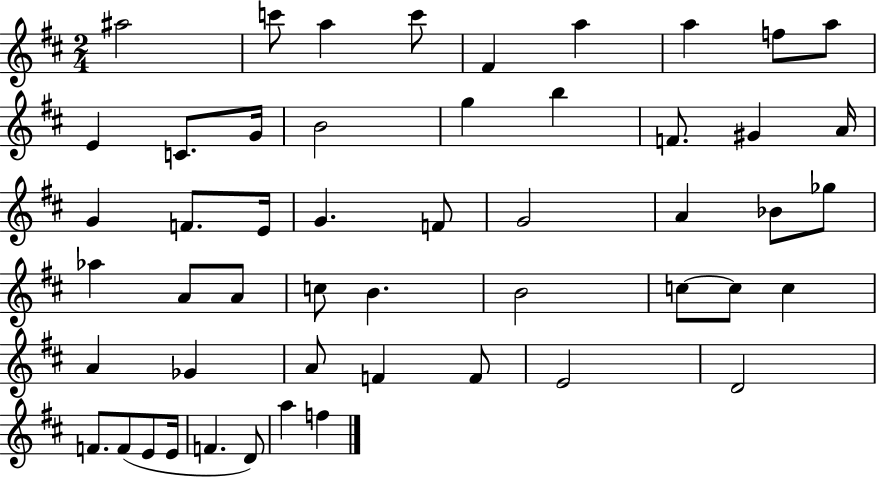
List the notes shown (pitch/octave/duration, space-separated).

A#5/h C6/e A5/q C6/e F#4/q A5/q A5/q F5/e A5/e E4/q C4/e. G4/s B4/h G5/q B5/q F4/e. G#4/q A4/s G4/q F4/e. E4/s G4/q. F4/e G4/h A4/q Bb4/e Gb5/e Ab5/q A4/e A4/e C5/e B4/q. B4/h C5/e C5/e C5/q A4/q Gb4/q A4/e F4/q F4/e E4/h D4/h F4/e. F4/e E4/e E4/s F4/q. D4/e A5/q F5/q